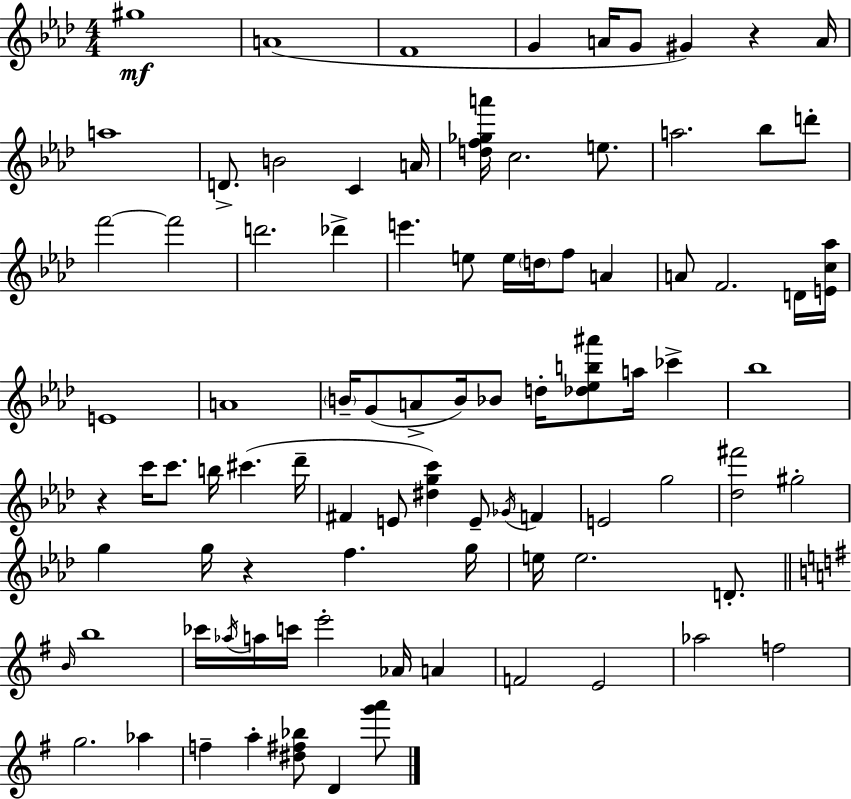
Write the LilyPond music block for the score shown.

{
  \clef treble
  \numericTimeSignature
  \time 4/4
  \key aes \major
  gis''1\mf | a'1( | f'1 | g'4 a'16 g'8 gis'4) r4 a'16 | \break a''1 | d'8.-> b'2 c'4 a'16 | <d'' f'' ges'' a'''>16 c''2. e''8. | a''2. bes''8 d'''8-. | \break f'''2~ f'''2 | d'''2. des'''4-> | e'''4. e''8 e''16 \parenthesize d''16 f''8 a'4 | a'8 f'2. d'16 <e' c'' aes''>16 | \break e'1 | a'1 | \parenthesize b'16-- g'8( a'8-> b'16) bes'8 d''16-. <des'' ees'' b'' ais'''>8 a''16 ces'''4-> | bes''1 | \break r4 c'''16 c'''8. b''16 cis'''4.( des'''16-- | fis'4 e'8 <dis'' g'' c'''>4) e'8-- \acciaccatura { ges'16 } f'4 | e'2 g''2 | <des'' fis'''>2 gis''2-. | \break g''4 g''16 r4 f''4. g''16 | e''16 e''2. d'8.-. | \bar "||" \break \key g \major \grace { b'16 } b''1 | ces'''16 \acciaccatura { aes''16 } a''16 c'''16 e'''2-. aes'16 a'4 | f'2 e'2 | aes''2 f''2 | \break g''2. aes''4 | f''4-- a''4-. <dis'' fis'' bes''>8 d'4 <g''' a'''>8 | \bar "|."
}